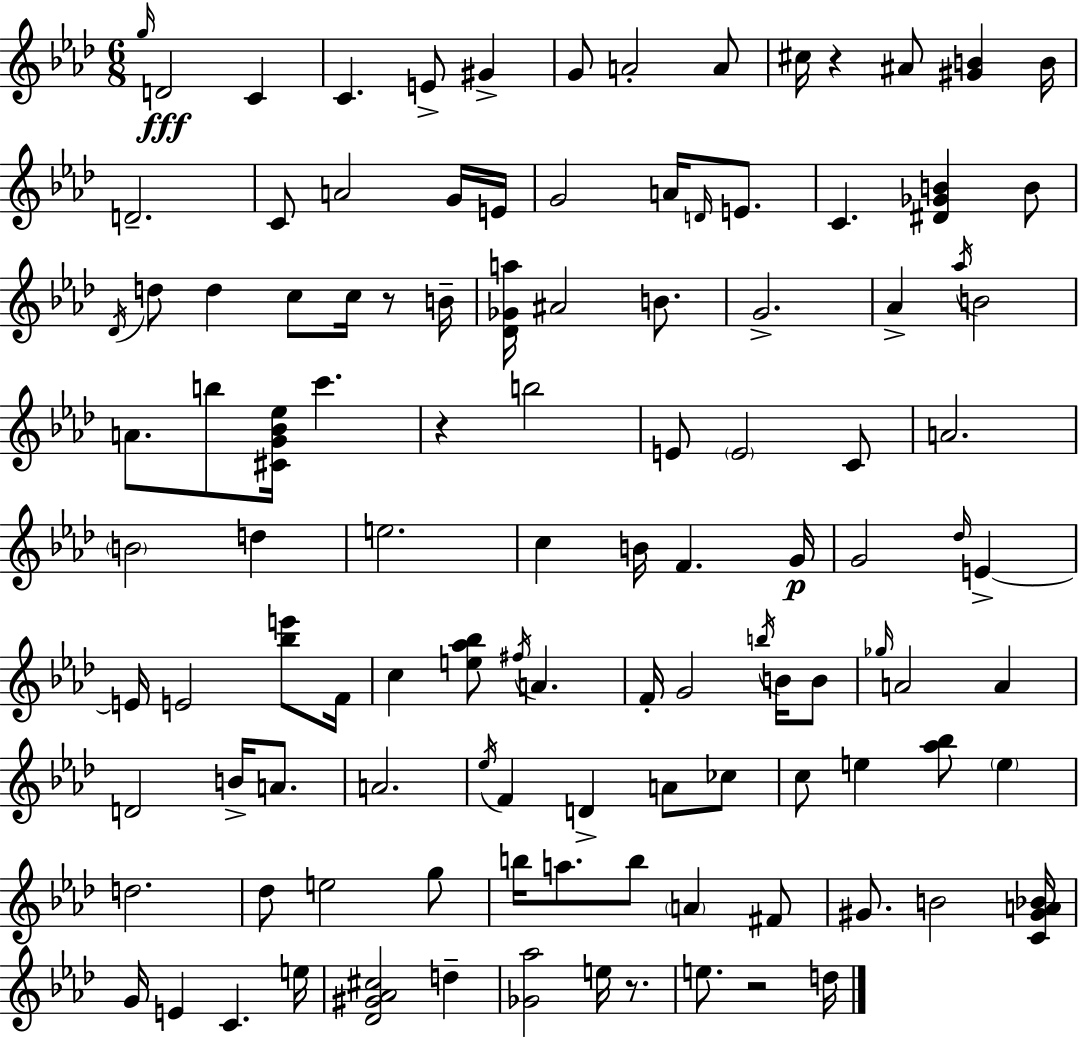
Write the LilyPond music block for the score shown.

{
  \clef treble
  \numericTimeSignature
  \time 6/8
  \key f \minor
  \grace { g''16 }\fff d'2 c'4 | c'4. e'8-> gis'4-> | g'8 a'2-. a'8 | cis''16 r4 ais'8 <gis' b'>4 b'16 | \break d'2.-- | c'8 a'2 g'16 e'16 | g'2 a'16 \grace { d'16 } e'8. | c'4. <dis' ges' b'>4 b'8 | \break \acciaccatura { des'16 } d''8 d''4 c''8 c''16 r8 b'16-- | <des' ges' a''>16 ais'2 b'8. | g'2.-> | aes'4-> \acciaccatura { aes''16 } b'2 | \break a'8. b''8 <cis' g' bes' ees''>16 c'''4. | r4 b''2 | e'8 \parenthesize e'2 c'8 | a'2. | \break \parenthesize b'2 d''4 | e''2. | c''4 b'16 f'4. g'16\p | g'2 \grace { des''16 } e'4->~ | \break e'16 e'2 <bes'' e'''>8 f'16 | c''4 <e'' aes'' bes''>8 \acciaccatura { fis''16 } a'4. | f'16-. g'2 \acciaccatura { b''16 } b'16 b'8 | \grace { ges''16 } a'2 a'4 | \break d'2 b'16-> a'8. | a'2. | \acciaccatura { ees''16 } f'4 d'4-> a'8 ces''8 | c''8 e''4 <aes'' bes''>8 \parenthesize e''4 | \break d''2. | des''8 e''2 g''8 | b''16 a''8. b''8 \parenthesize a'4 fis'8 | gis'8. b'2 <c' gis' a' bes'>16 | \break g'16 e'4 c'4. e''16 | <des' gis' aes' cis''>2 d''4-- | <ges' aes''>2 e''16 r8. | e''8. r2 d''16 | \break \bar "|."
}